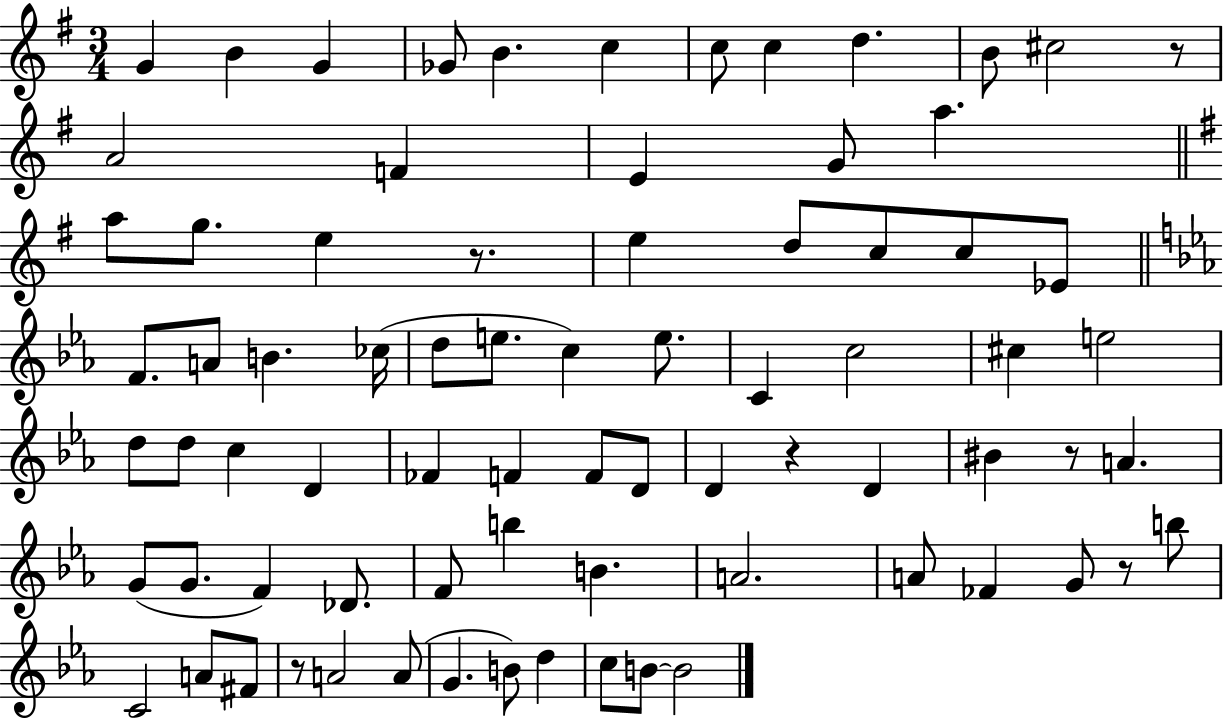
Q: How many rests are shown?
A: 6